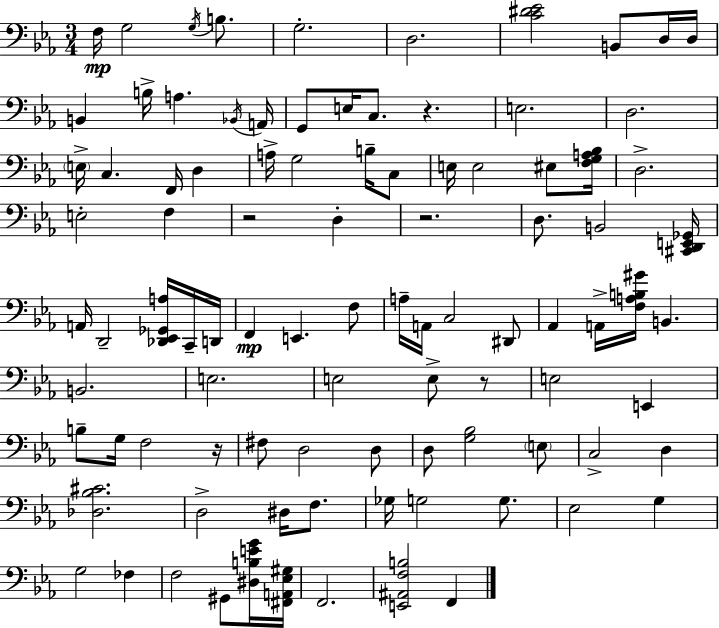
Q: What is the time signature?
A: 3/4